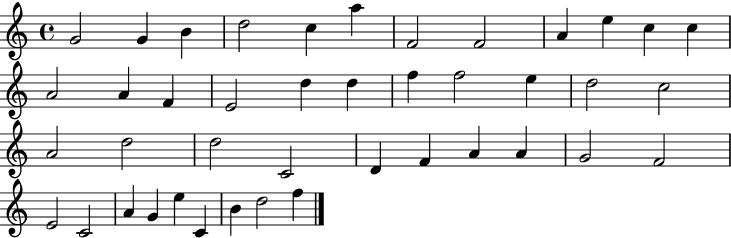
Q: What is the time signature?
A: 4/4